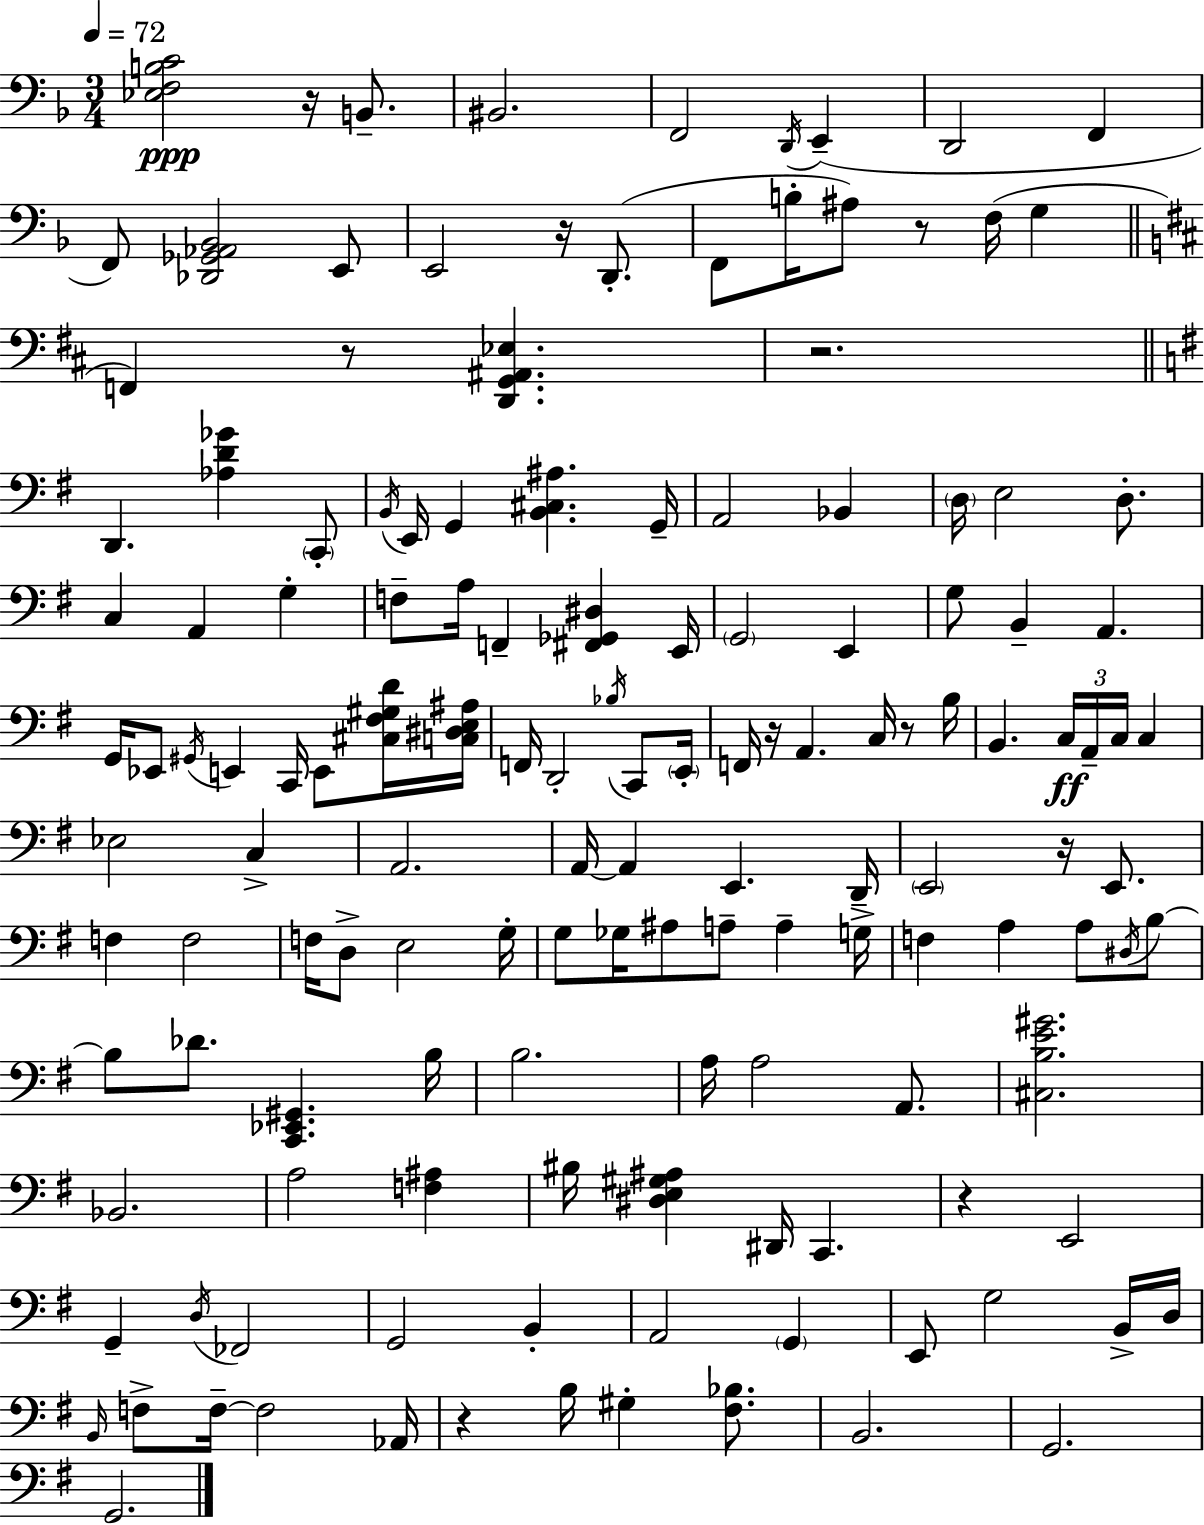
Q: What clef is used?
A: bass